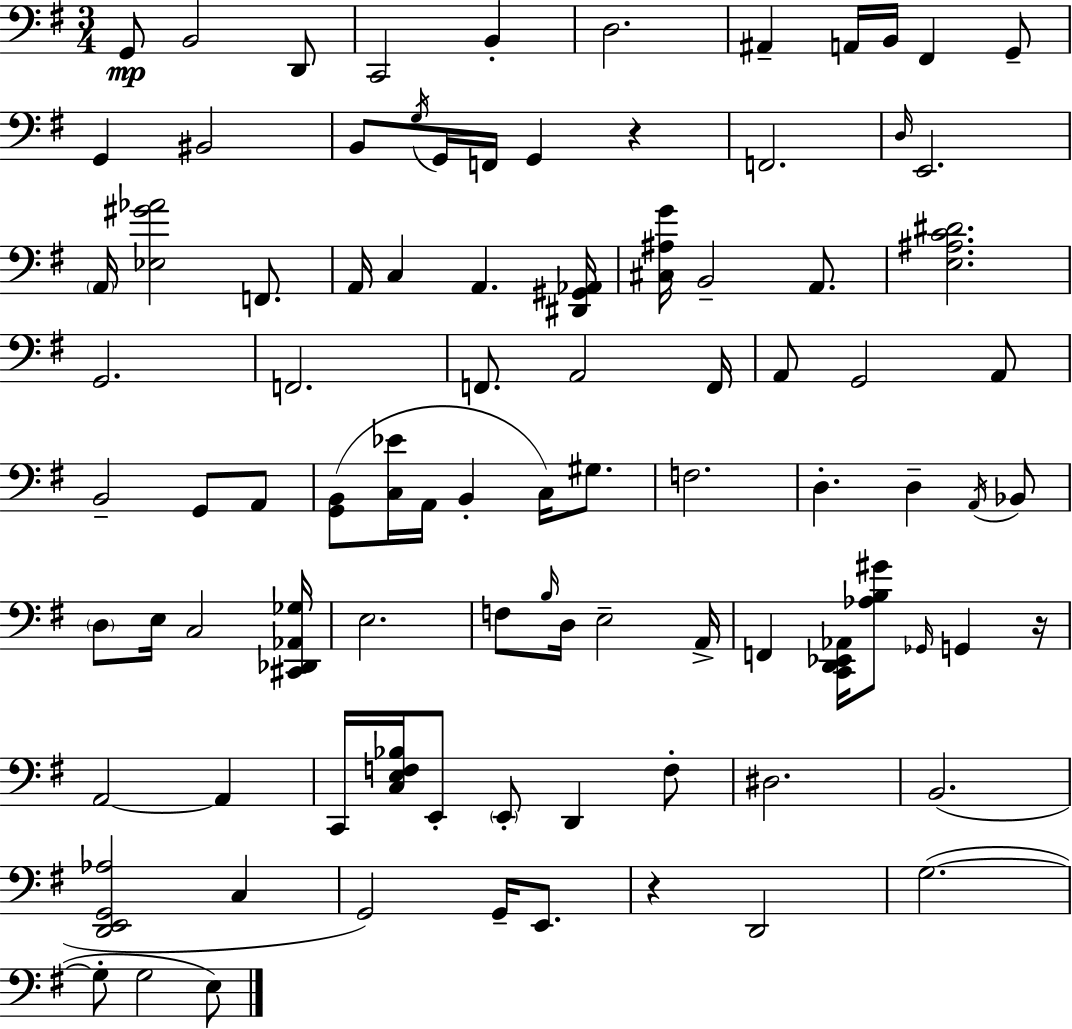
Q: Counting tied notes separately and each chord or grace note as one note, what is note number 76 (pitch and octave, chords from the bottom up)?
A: D2